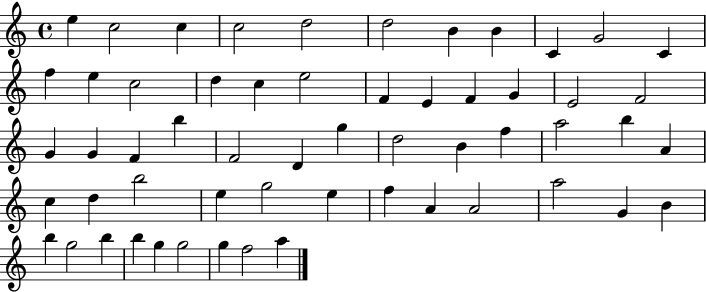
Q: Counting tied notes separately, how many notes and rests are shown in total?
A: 57